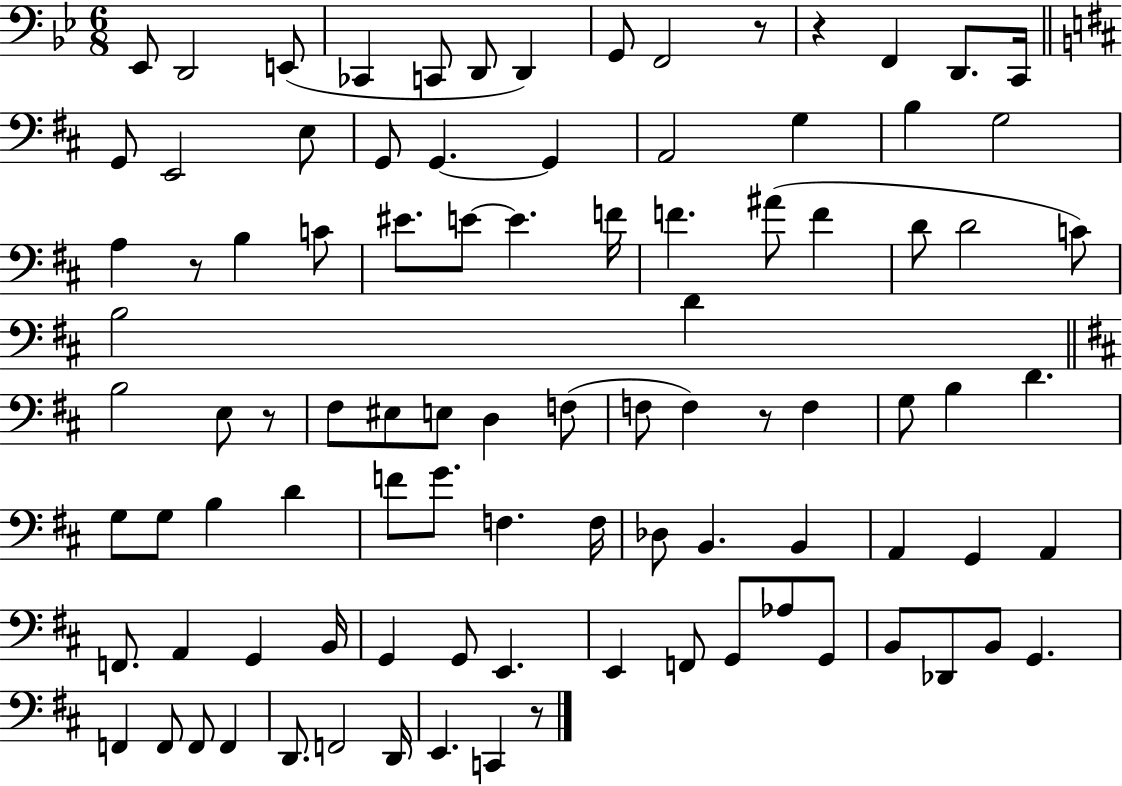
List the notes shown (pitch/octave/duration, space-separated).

Eb2/e D2/h E2/e Cb2/q C2/e D2/e D2/q G2/e F2/h R/e R/q F2/q D2/e. C2/s G2/e E2/h E3/e G2/e G2/q. G2/q A2/h G3/q B3/q G3/h A3/q R/e B3/q C4/e E#4/e. E4/e E4/q. F4/s F4/q. A#4/e F4/q D4/e D4/h C4/e B3/h D4/q B3/h E3/e R/e F#3/e E#3/e E3/e D3/q F3/e F3/e F3/q R/e F3/q G3/e B3/q D4/q. G3/e G3/e B3/q D4/q F4/e G4/e. F3/q. F3/s Db3/e B2/q. B2/q A2/q G2/q A2/q F2/e. A2/q G2/q B2/s G2/q G2/e E2/q. E2/q F2/e G2/e Ab3/e G2/e B2/e Db2/e B2/e G2/q. F2/q F2/e F2/e F2/q D2/e. F2/h D2/s E2/q. C2/q R/e